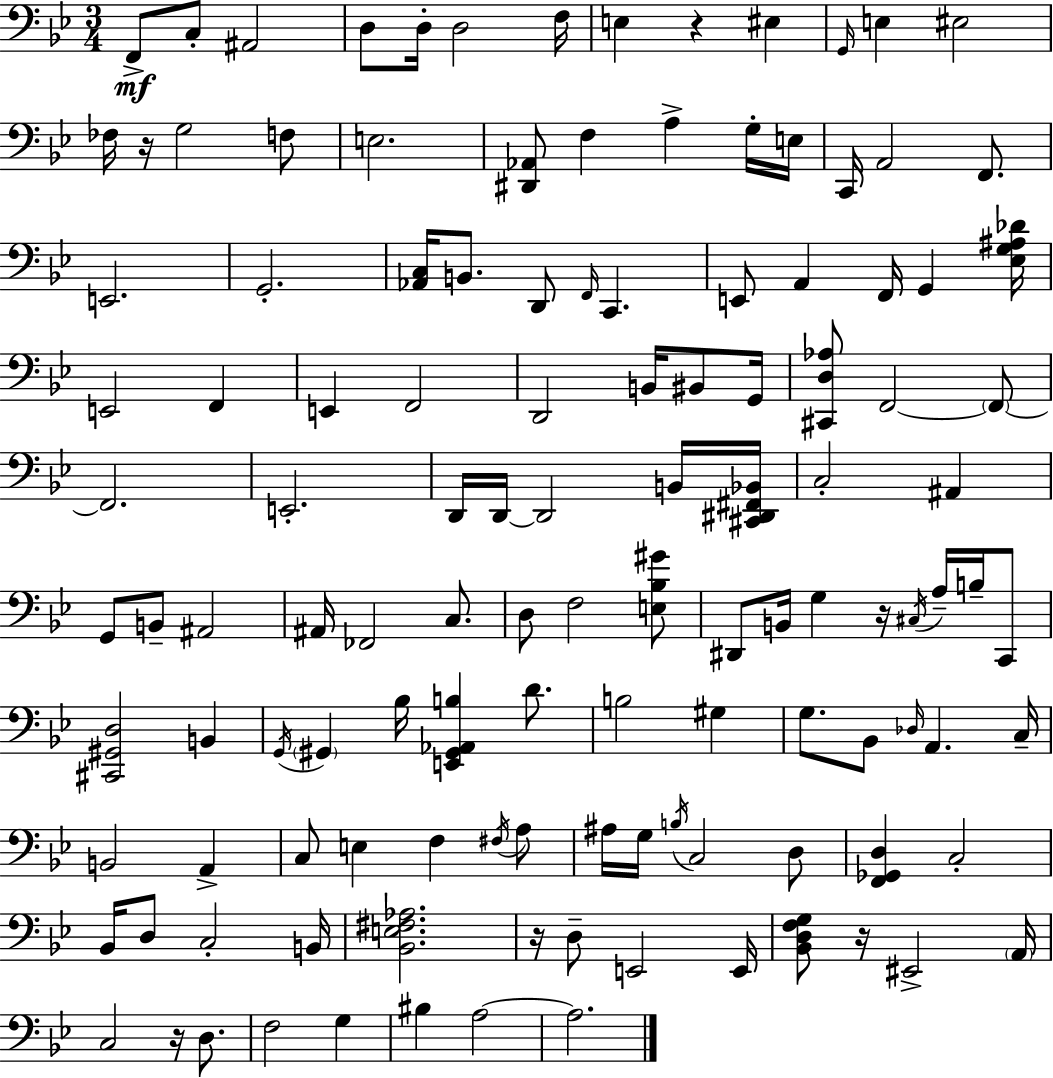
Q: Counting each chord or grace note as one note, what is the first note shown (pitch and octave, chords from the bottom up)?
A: F2